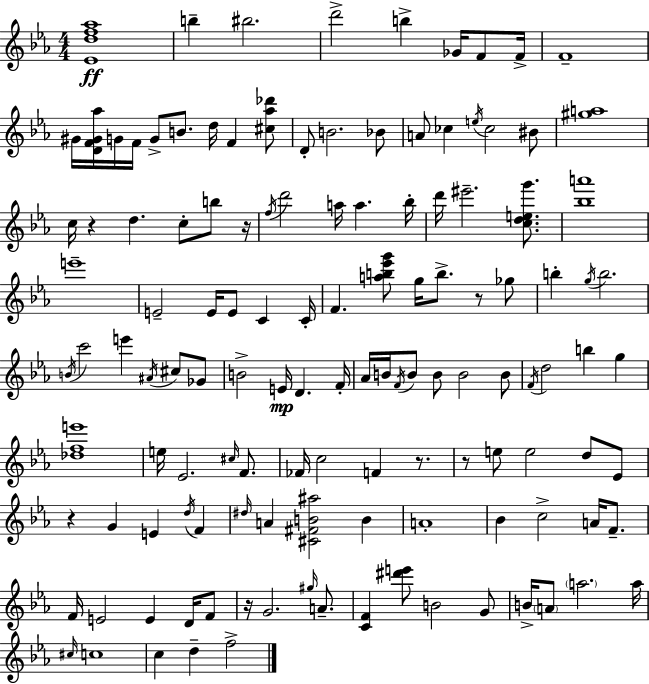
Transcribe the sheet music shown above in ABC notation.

X:1
T:
M:4/4
L:1/8
K:Eb
!ff![Edfa]8 | !tenuto!=b2 ^b6 | !accent!d'4 !accent!=b2 _G/2 F !accent!F/2 | !tenuto!F8 |
^G/2 [DF^Ga]/2 =G/2 F/2 !accent!=G =B3/2 d/2 F2 [^ca_d'] | .D =B6 _B | =A _c2 {/=e/2} _c4 ^B | [^g=a]8 |
c/2 z2 d3 .c =b z/2 | {/f/2} d'4 =a/2 =a3 .b/2 | d'/2 !tenuto!^e'6 [cd=eg']3/2 | [b=a']8 |
!tenuto!=e'8 | !tenuto!=E4 =E/2 =E C2 .C/2 | F3 [=a=be'g'] g/2 !accent!=b3/2 z _g | .=b2 {/g/2} =b6 |
{/=B/2} c'4 =e'2 {/^A/2} ^c _G | !accent!=B4 !mp!=E/2 D3 .F/2 | A/2 =B/2 {/F/2} =B =B =B4 =B | {/F/2} d4 =b2 g2 |
[_df=e']8 | =e/2 _E6 {^c/2} F3/2 | _F/2 c4 =F2 z3/2 | z =e =e4 d _E |
z2 G2 =E2 {/d/2} F2 | {^d/2} =A2 [^C^F=B^a]4 =B2 | .=A8 | B2 !accent!c4 =A/2 !tenuto!F3/2 |
F/2 =E4 =E2 D/2 F | z/2 G6 {^g/2} !tenuto!=A3/2 | [CF]2 [^d'=e'] =B4 G | !accent!=B/2 =A =a6 =a/2 |
{^c/2} =c8 | c2 !tenuto!d2 !accent!f4 |]